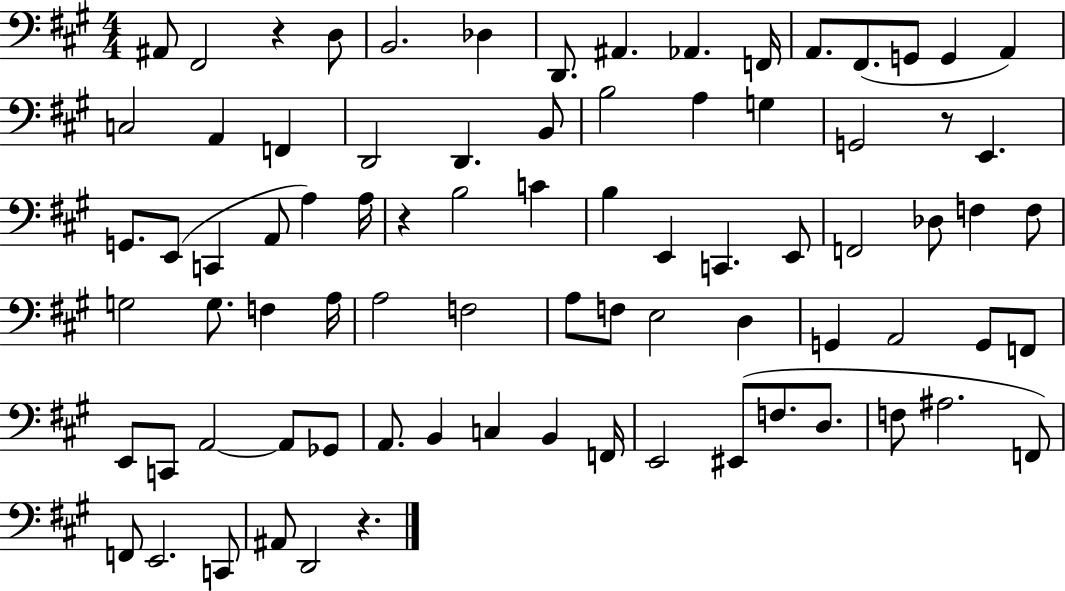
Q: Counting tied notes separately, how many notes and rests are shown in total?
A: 81